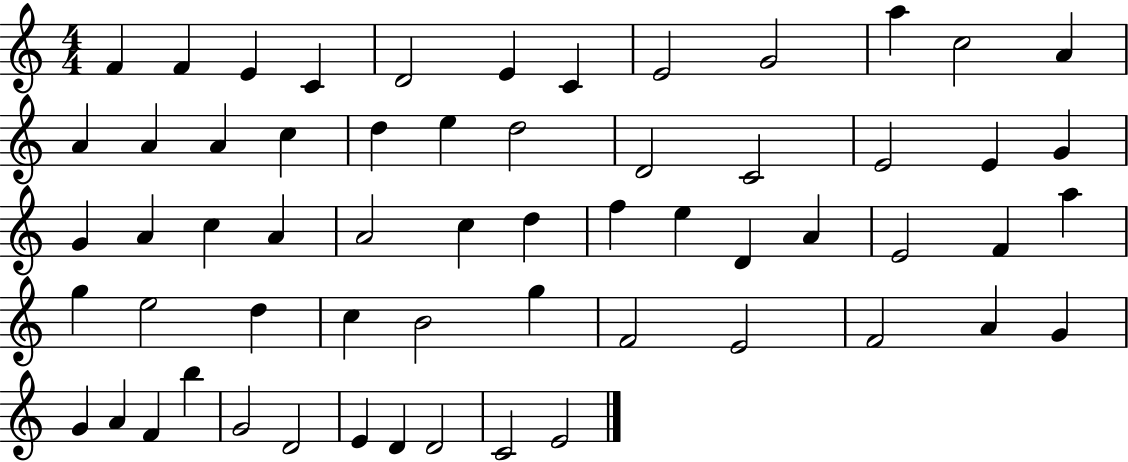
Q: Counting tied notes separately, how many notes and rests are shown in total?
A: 60